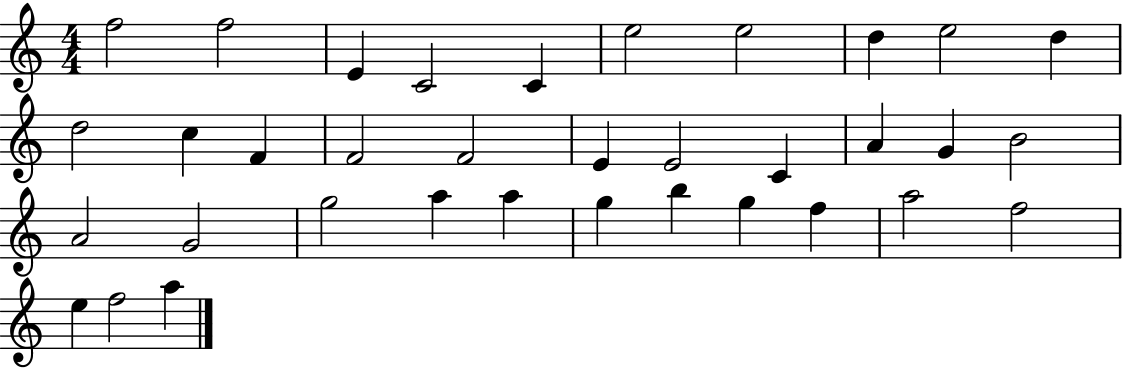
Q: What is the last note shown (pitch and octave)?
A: A5